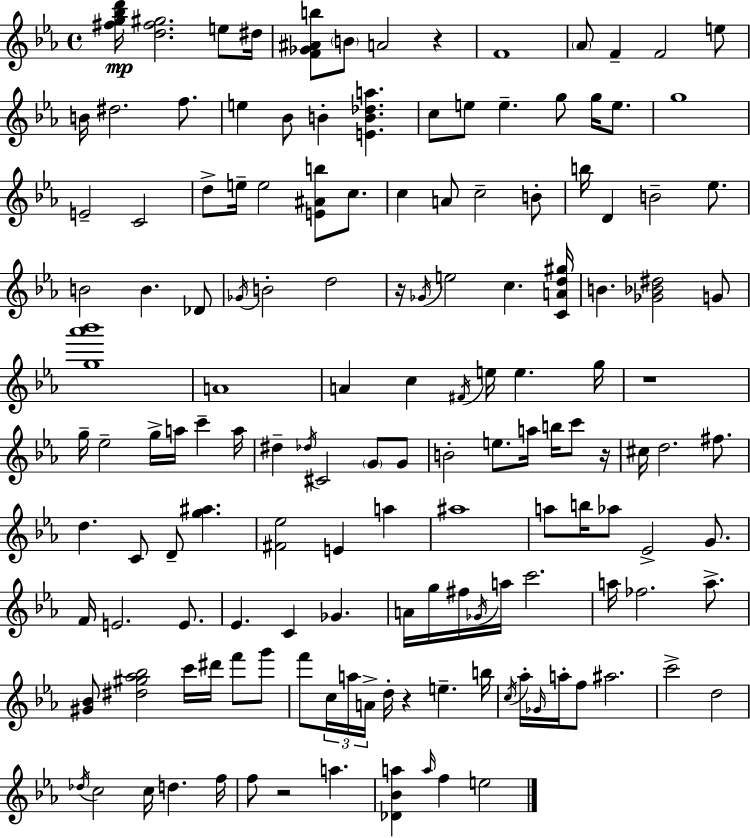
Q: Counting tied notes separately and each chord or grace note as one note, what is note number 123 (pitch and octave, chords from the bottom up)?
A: C5